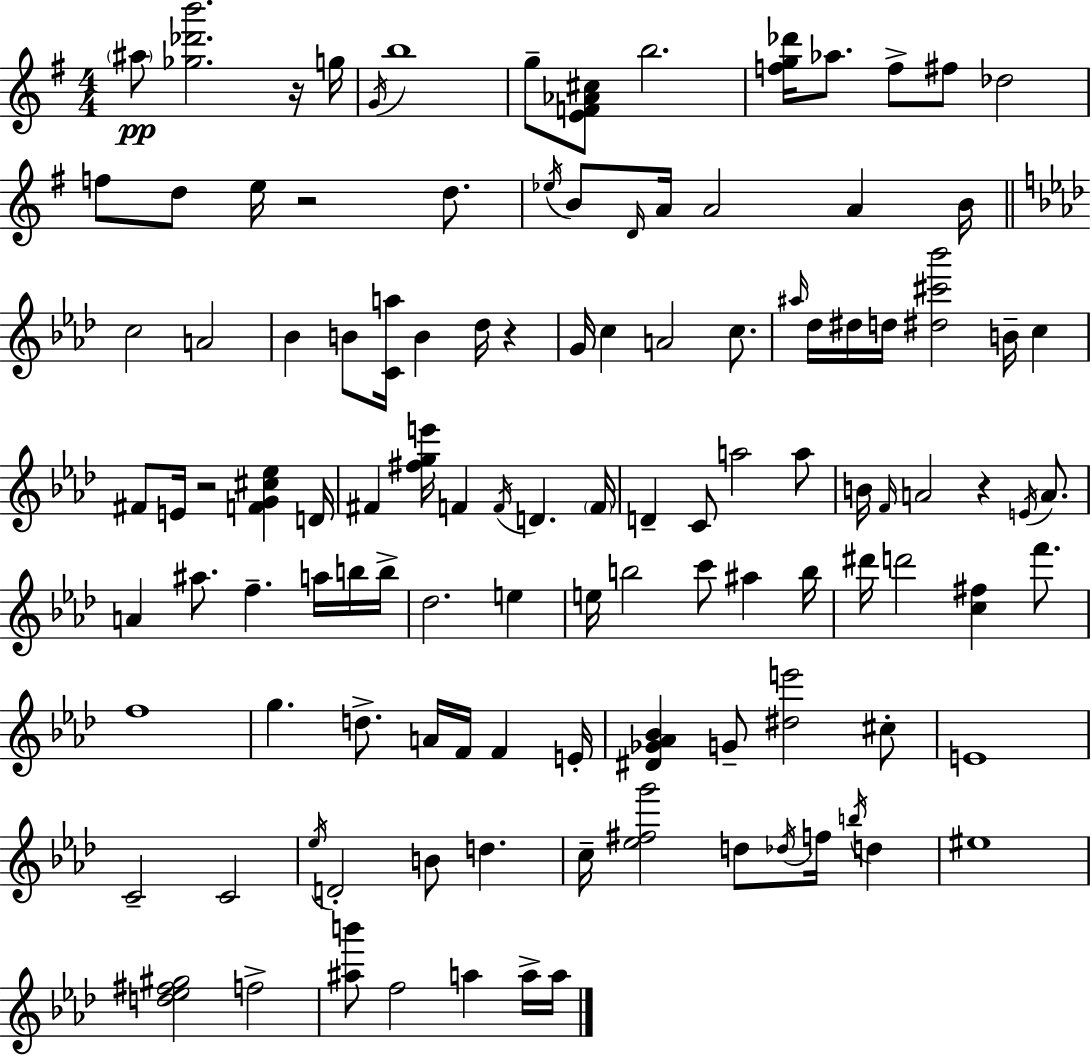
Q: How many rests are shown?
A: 5